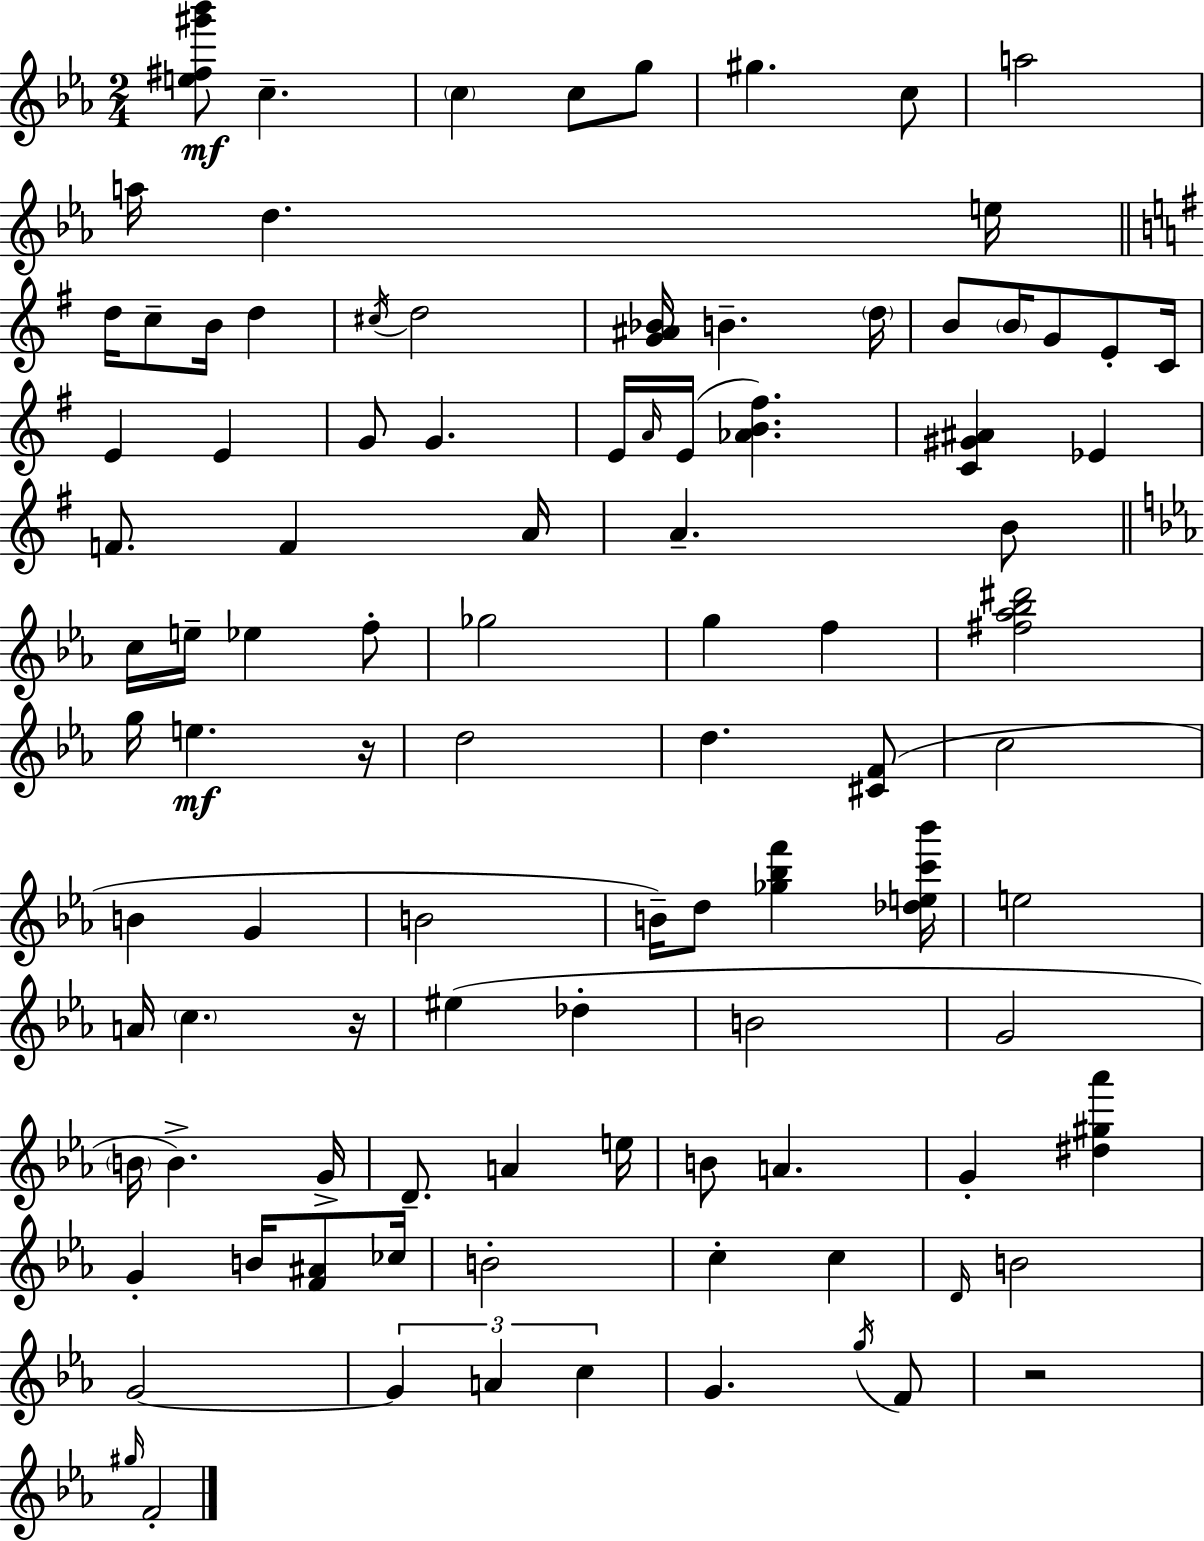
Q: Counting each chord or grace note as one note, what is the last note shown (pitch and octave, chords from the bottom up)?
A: F4